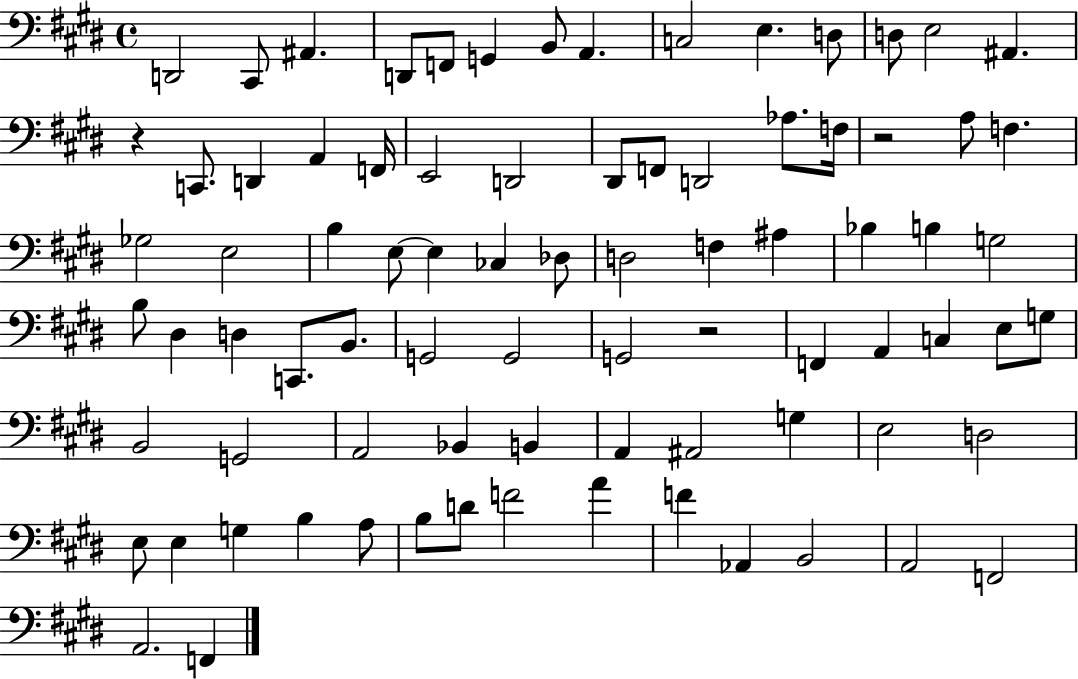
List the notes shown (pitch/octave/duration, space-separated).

D2/h C#2/e A#2/q. D2/e F2/e G2/q B2/e A2/q. C3/h E3/q. D3/e D3/e E3/h A#2/q. R/q C2/e. D2/q A2/q F2/s E2/h D2/h D#2/e F2/e D2/h Ab3/e. F3/s R/h A3/e F3/q. Gb3/h E3/h B3/q E3/e E3/q Cb3/q Db3/e D3/h F3/q A#3/q Bb3/q B3/q G3/h B3/e D#3/q D3/q C2/e. B2/e. G2/h G2/h G2/h R/h F2/q A2/q C3/q E3/e G3/e B2/h G2/h A2/h Bb2/q B2/q A2/q A#2/h G3/q E3/h D3/h E3/e E3/q G3/q B3/q A3/e B3/e D4/e F4/h A4/q F4/q Ab2/q B2/h A2/h F2/h A2/h. F2/q